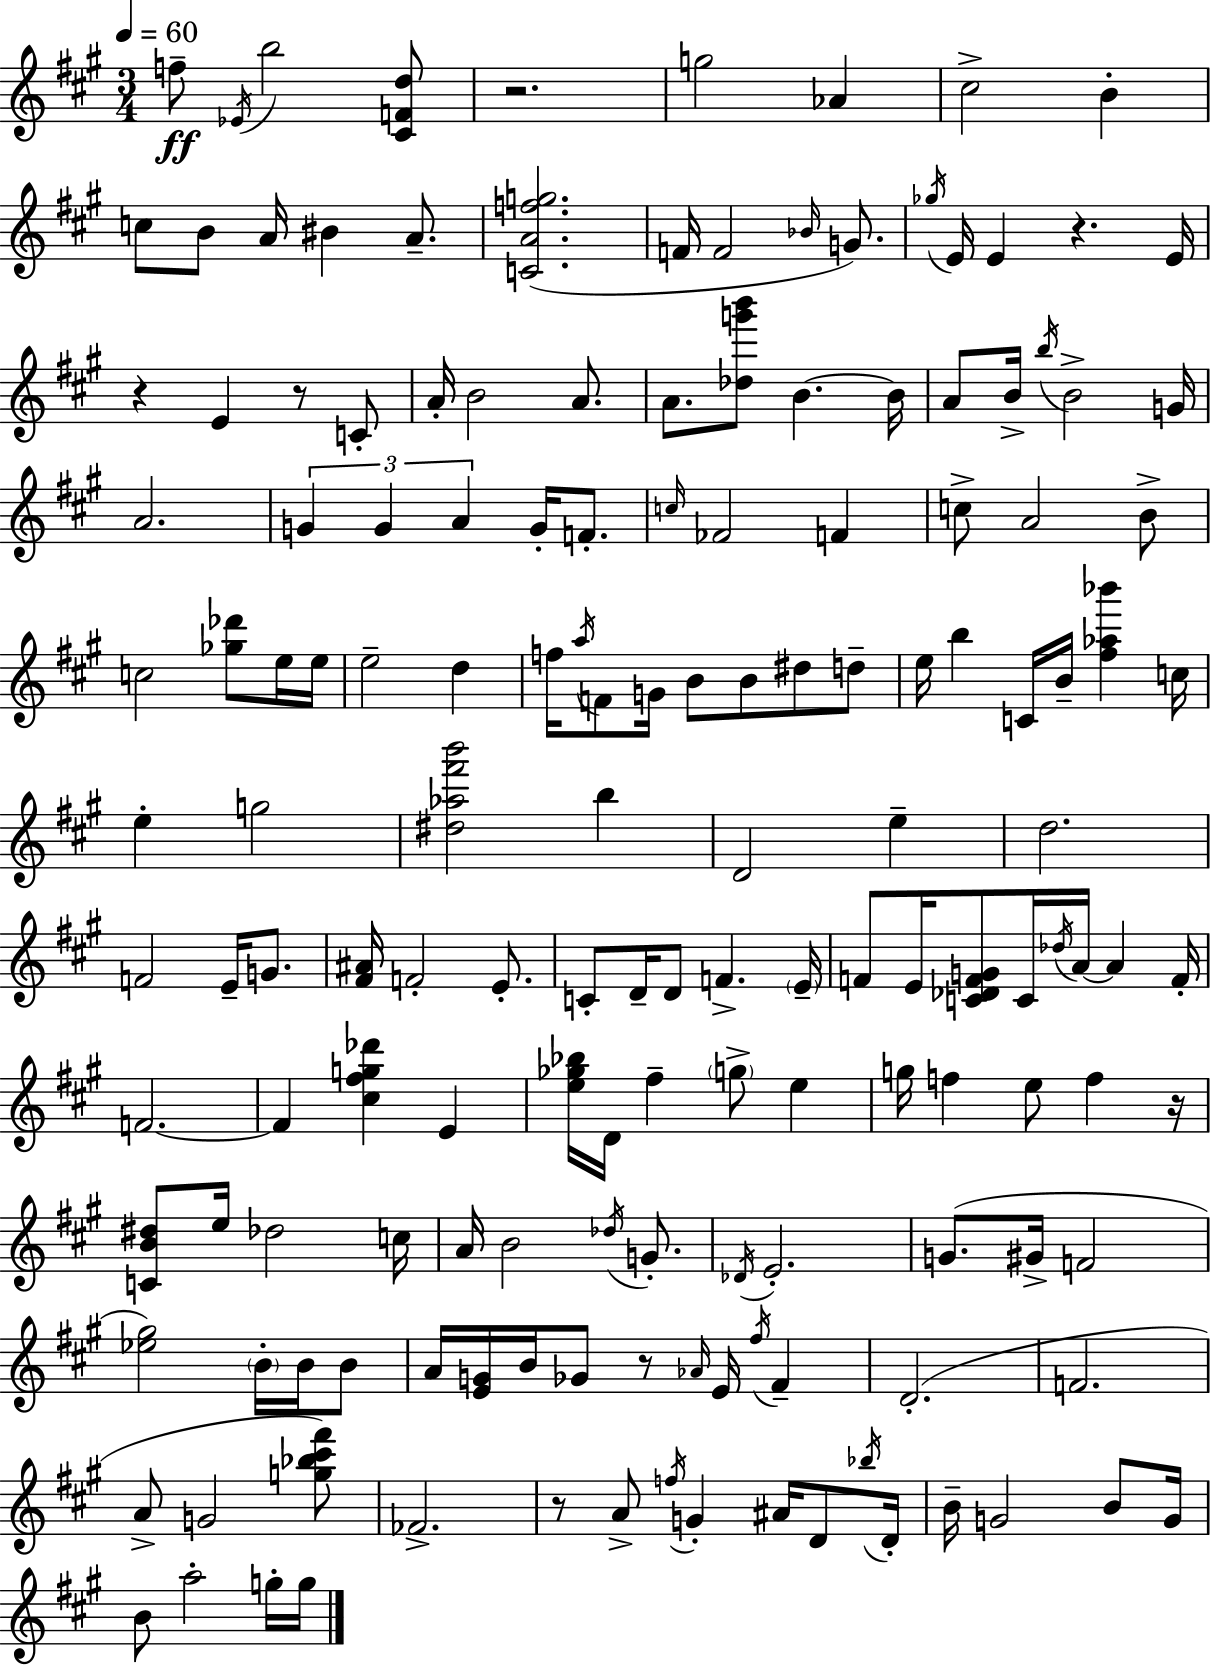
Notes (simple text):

F5/e {Eb4/s} B5/h [C#4,F4,D5]/e R/h. G5/h Ab4/q C#5/h B4/q C5/e B4/e A4/s B#4/q A4/e. [C4,A4,F5,G5]/h. F4/s F4/h {Bb4/s} G4/e. {Gb5/s} E4/s E4/q R/q. E4/s R/q E4/q R/e C4/e A4/s B4/h A4/e. A4/e. [Db5,G6,B6]/e B4/q. B4/s A4/e B4/s {B5/s} B4/h G4/s A4/h. 3(G4/q G4/q A4/q) G4/s F4/e. {C5/s} Fb4/h F4/q C5/e A4/h B4/e C5/h [Gb5,Db6]/e E5/s E5/s E5/h D5/q F5/s {A5/s} F4/e G4/s B4/e B4/e D#5/e D5/e E5/s B5/q C4/s B4/s [F#5,Ab5,Bb6]/q C5/s E5/q G5/h [D#5,Ab5,F#6,B6]/h B5/q D4/h E5/q D5/h. F4/h E4/s G4/e. [F#4,A#4]/s F4/h E4/e. C4/e D4/s D4/e F4/q. E4/s F4/e E4/s [C4,Db4,F4,G4]/e C4/s {Db5/s} A4/s A4/q F4/s F4/h. F4/q [C#5,F#5,G5,Db6]/q E4/q [E5,Gb5,Bb5]/s D4/s F#5/q G5/e E5/q G5/s F5/q E5/e F5/q R/s [C4,B4,D#5]/e E5/s Db5/h C5/s A4/s B4/h {Db5/s} G4/e. {Db4/s} E4/h. G4/e. G#4/s F4/h [Eb5,G#5]/h B4/s B4/s B4/e A4/s [E4,G4]/s B4/s Gb4/e R/e {Ab4/s} E4/s {F#5/s} F#4/q D4/h. F4/h. A4/e G4/h [G5,Bb5,C#6,F#6]/e Fb4/h. R/e A4/e {F5/s} G4/q A#4/s D4/e {Bb5/s} D4/s B4/s G4/h B4/e G4/s B4/e A5/h G5/s G5/s